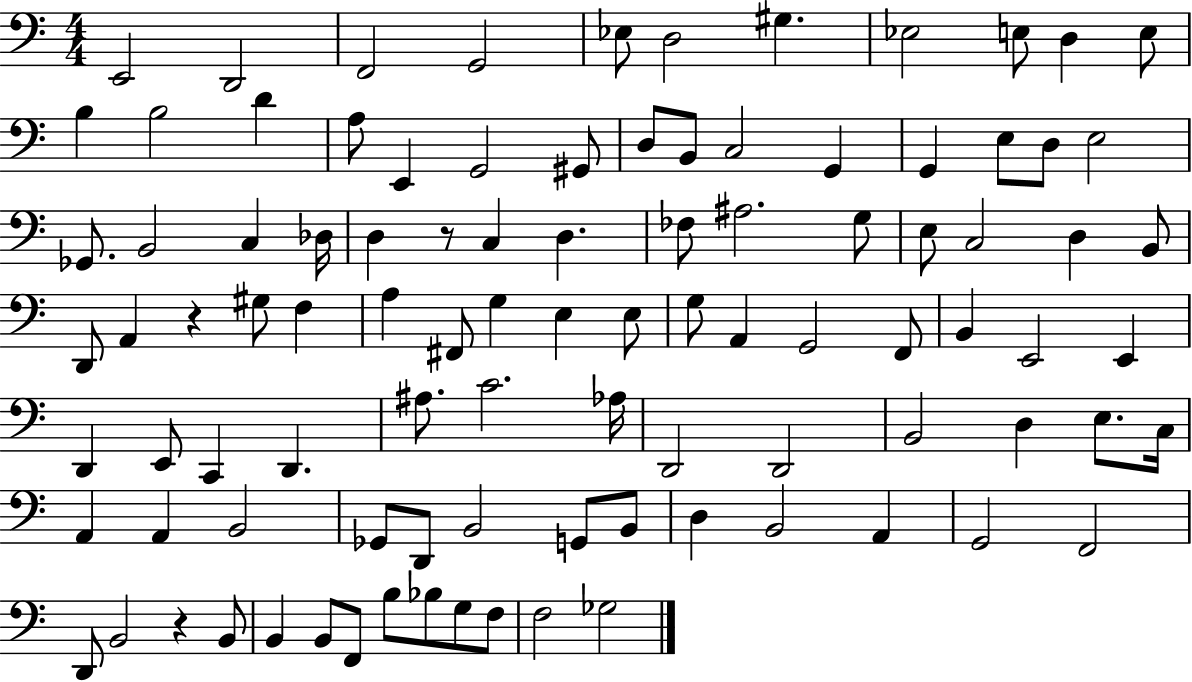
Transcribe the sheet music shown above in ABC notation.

X:1
T:
M:4/4
L:1/8
K:C clef=bass
E,,4 D,,4 | F,,4 G,,4 | _E, D,4 ^G,3 | _E,4 =E, D,2 =E, |
B,2 B,4 D2 | A, E,,2 G,,4 ^G,, | D, B,, C,4 G,,2 | G,,2 E, D, E,4 |
_G,,3/2 B,,4 C,2 _D,/2 | D,2 z C,2 D,3 | _F, ^A,6 G, | E, C,4 D,2 B,, |
D,, A,,2 z2 ^G, F,2 | A,2 ^F,, G,2 E,2 E, | G, A,,2 G,,4 F,, | B,,2 E,,4 E,,2 |
D,,2 E,, C,,2 D,,3 | ^A,3/2 C6 _A,/2 | D,,4 D,,4 | B,,4 D,2 E,3/2 C,/2 |
A,,2 A,,2 B,,4 | _G,, D,, B,,4 =G,, B,, | D,2 B,,4 A,,2 | G,,4 F,,4 |
D,, B,,4 z2 B,, | B,,2 B,, F,, B, _B, G, F, | F,4 _G,4 |]